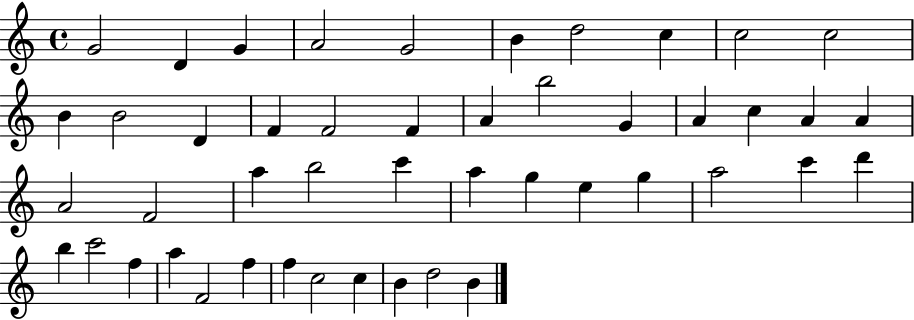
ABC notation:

X:1
T:
M:C
L:1/8
K:C
G4 D2 G2 | A4 G4 | B2 d4 c2 | c4 c4 |
B2 B4 D2 | F2 F4 F2 | A2 b4 G2 | A2 c2 A2 A2 |
A4 F4 | a2 b4 c'2 | a2 g2 e2 g2 | a4 c'2 d'2 |
b2 c'4 f2 | a2 F4 f2 | f2 c4 c2 | B2 d4 B2 |]